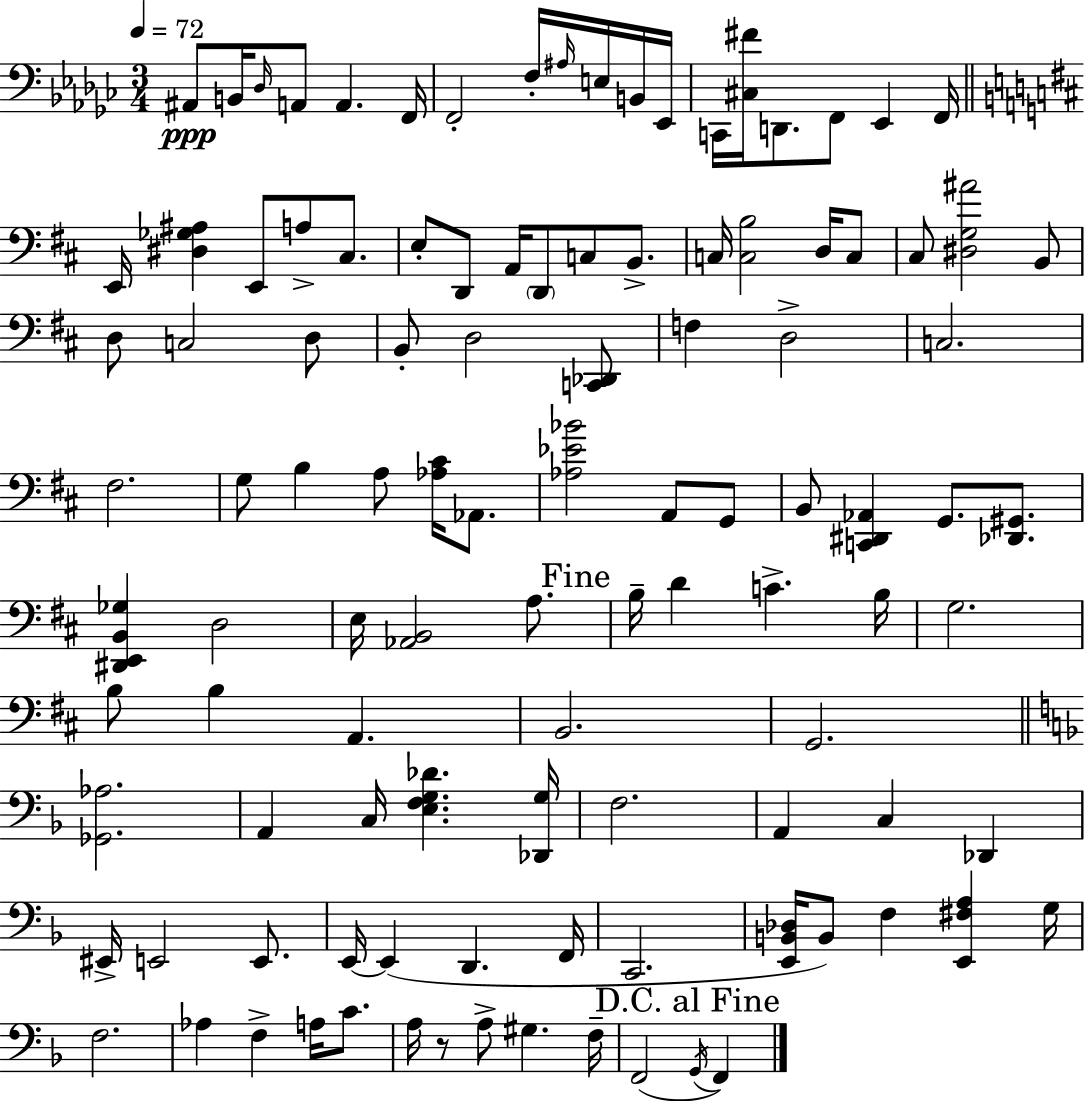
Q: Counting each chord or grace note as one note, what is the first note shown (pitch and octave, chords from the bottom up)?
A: A#2